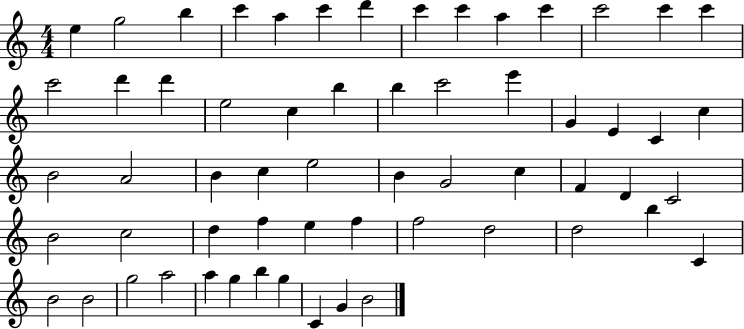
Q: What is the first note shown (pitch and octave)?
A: E5